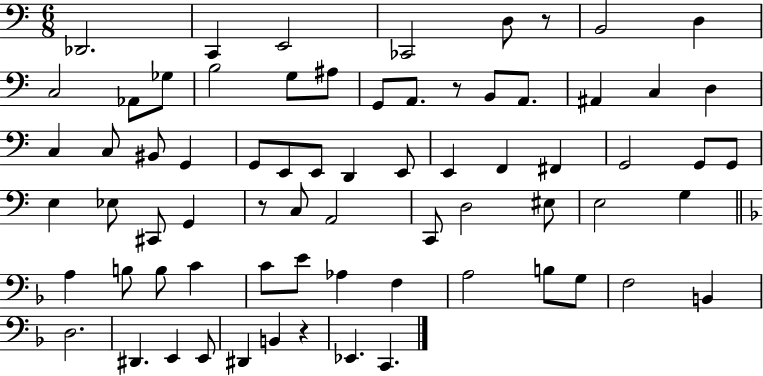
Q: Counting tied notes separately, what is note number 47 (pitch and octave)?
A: A3